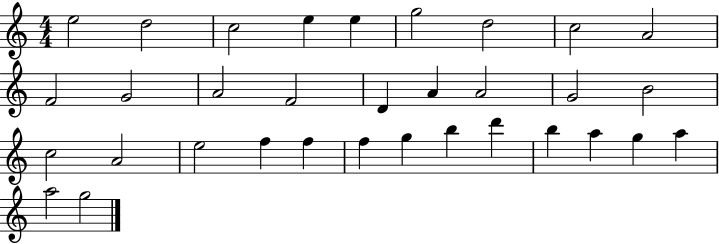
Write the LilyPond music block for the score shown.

{
  \clef treble
  \numericTimeSignature
  \time 4/4
  \key c \major
  e''2 d''2 | c''2 e''4 e''4 | g''2 d''2 | c''2 a'2 | \break f'2 g'2 | a'2 f'2 | d'4 a'4 a'2 | g'2 b'2 | \break c''2 a'2 | e''2 f''4 f''4 | f''4 g''4 b''4 d'''4 | b''4 a''4 g''4 a''4 | \break a''2 g''2 | \bar "|."
}